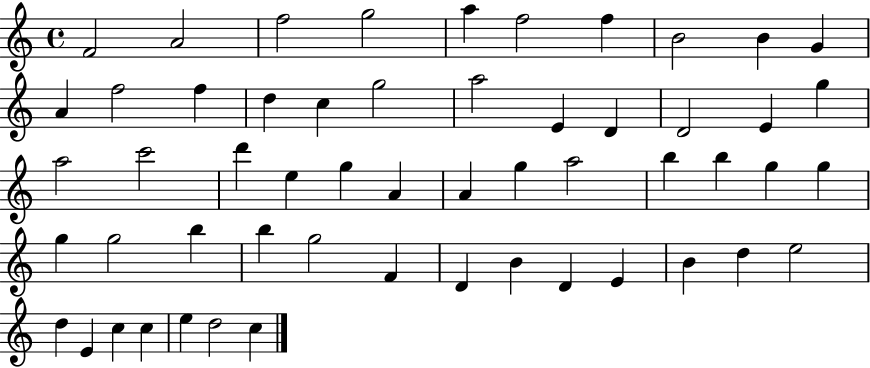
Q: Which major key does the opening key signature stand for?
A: C major